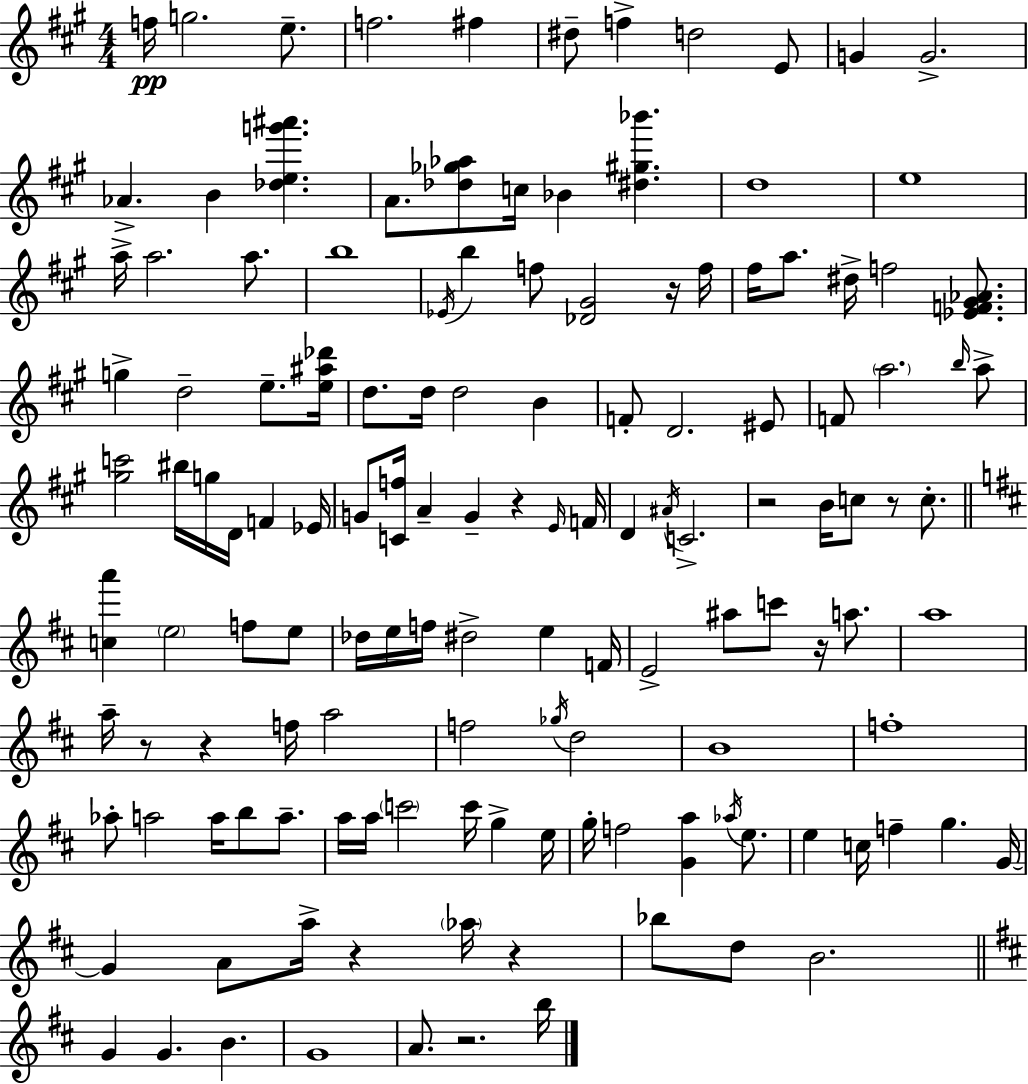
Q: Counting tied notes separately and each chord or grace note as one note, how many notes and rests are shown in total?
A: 135